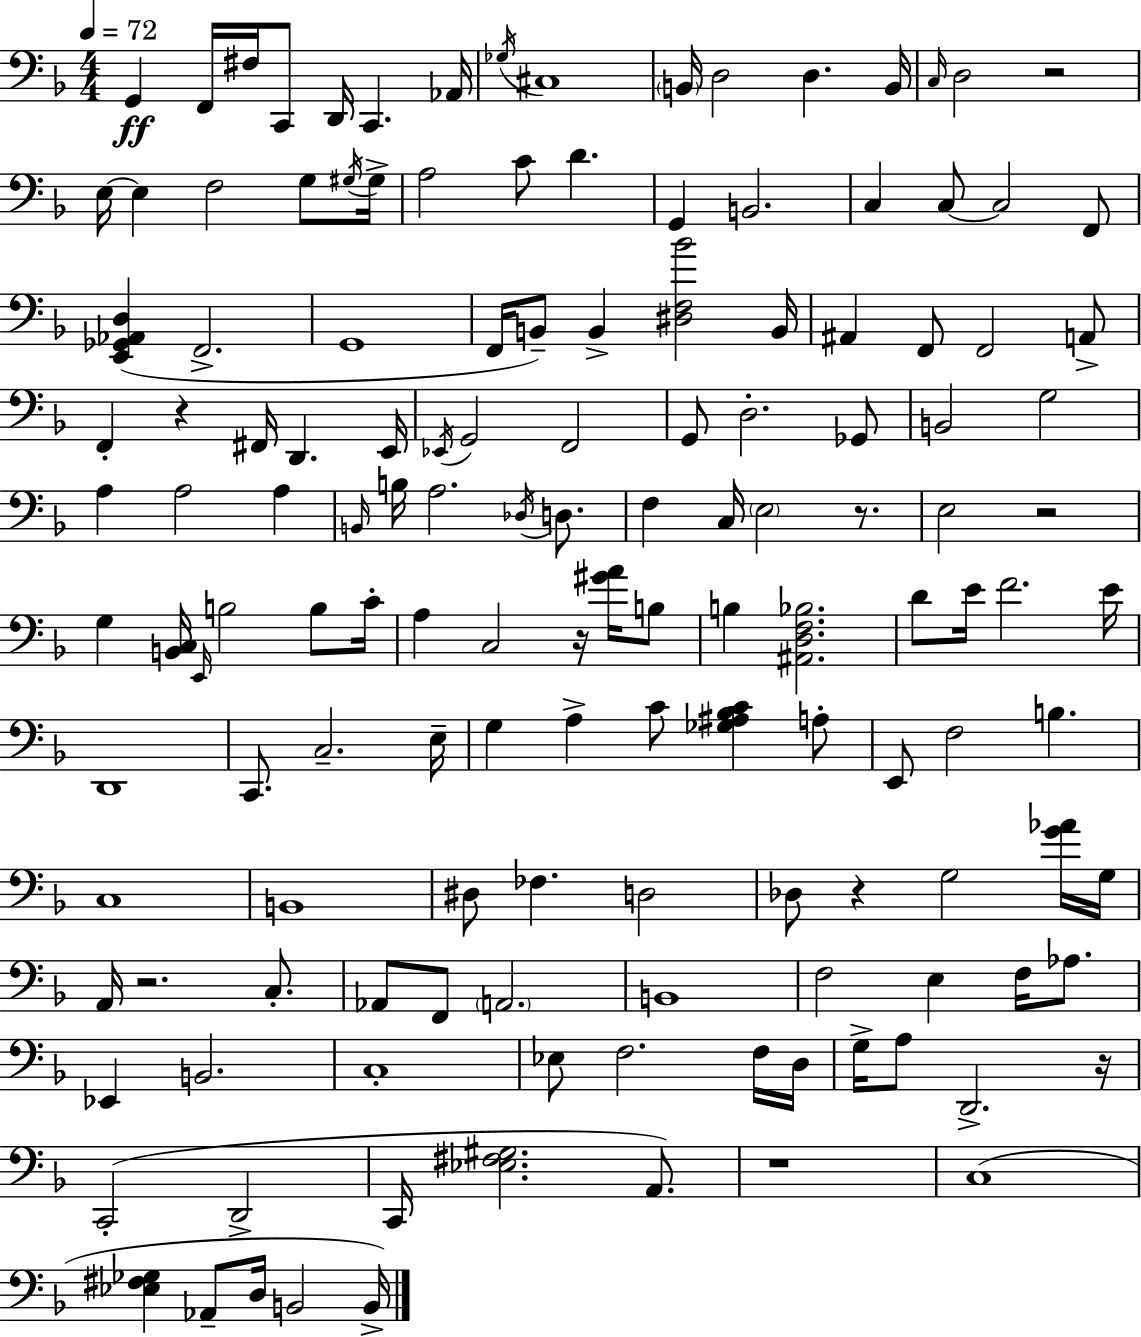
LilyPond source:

{
  \clef bass
  \numericTimeSignature
  \time 4/4
  \key f \major
  \tempo 4 = 72
  g,4\ff f,16 fis16 c,8 d,16 c,4. aes,16 | \acciaccatura { ges16 } cis1 | \parenthesize b,16 d2 d4. b,16 | \grace { c16 } d2 r2 | \break e16~ e4 f2 g8 \acciaccatura { gis16 } gis16-> | a2 c'8 d'4. | g,4 b,2. | c4 c8~ c2 f,8 | \break <e, ges, aes, d>4( f,2.-> | g,1 | f,16 b,8--) b,4-> <dis f bes'>2 b,16 | ais,4 f,8 f,2 a,8-> | \break f,4-. r4 fis,16 d,4. e,16 | \acciaccatura { ees,16 } g,2 f,2 | g,8 d2.-. ges,8 | b,2 g2 | \break a4 a2 a4 | \grace { b,16 } b16 a2. \acciaccatura { des16 } d8. | f4 c16 \parenthesize e2 r8. | e2 r2 | \break g4 <b, c>16 \grace { e,16 } b2 b8 c'16-. | a4 c2 r16 <gis' a'>16 b8 | b4 <ais, d f bes>2. | d'8 e'16 f'2. e'16 | \break d,1 | c,8. c2.-- e16-- | g4 a4-> c'8 <ges ais bes c'>4 a8-. | e,8 f2 b4. | \break c1 | b,1 | dis8 fes4. d2 | des8 r4 g2 <g' aes'>16 g16 | \break a,16 r2. c8.-. | aes,8 f,8 \parenthesize a,2. | b,1 | f2 e4 f16 aes8. | \break ees,4 b,2. | c1-. | ees8 f2. f16 d16 | g16-> a8 d,2.-> r16 | \break c,2-.( d,2-> | c,16 <ees fis gis>2. a,8.) | r1 | c1( | \break <ees fis ges>4 aes,8-- d16 b,2 b,16->) | \bar "|."
}